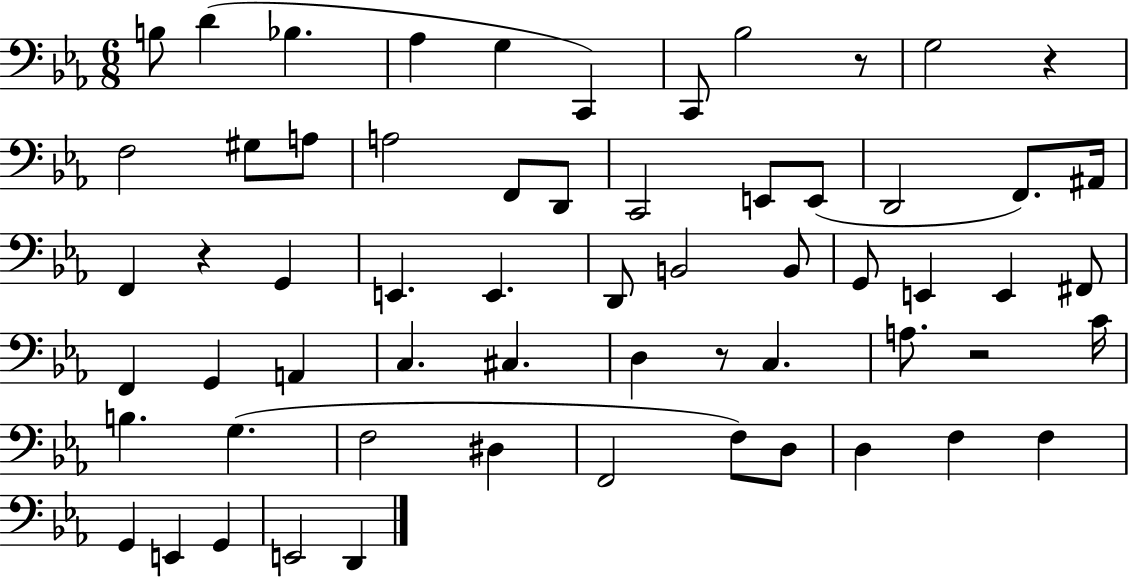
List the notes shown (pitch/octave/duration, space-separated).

B3/e D4/q Bb3/q. Ab3/q G3/q C2/q C2/e Bb3/h R/e G3/h R/q F3/h G#3/e A3/e A3/h F2/e D2/e C2/h E2/e E2/e D2/h F2/e. A#2/s F2/q R/q G2/q E2/q. E2/q. D2/e B2/h B2/e G2/e E2/q E2/q F#2/e F2/q G2/q A2/q C3/q. C#3/q. D3/q R/e C3/q. A3/e. R/h C4/s B3/q. G3/q. F3/h D#3/q F2/h F3/e D3/e D3/q F3/q F3/q G2/q E2/q G2/q E2/h D2/q